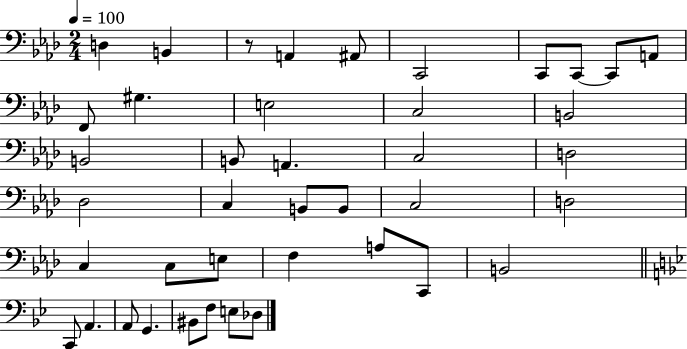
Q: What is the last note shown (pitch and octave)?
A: Db3